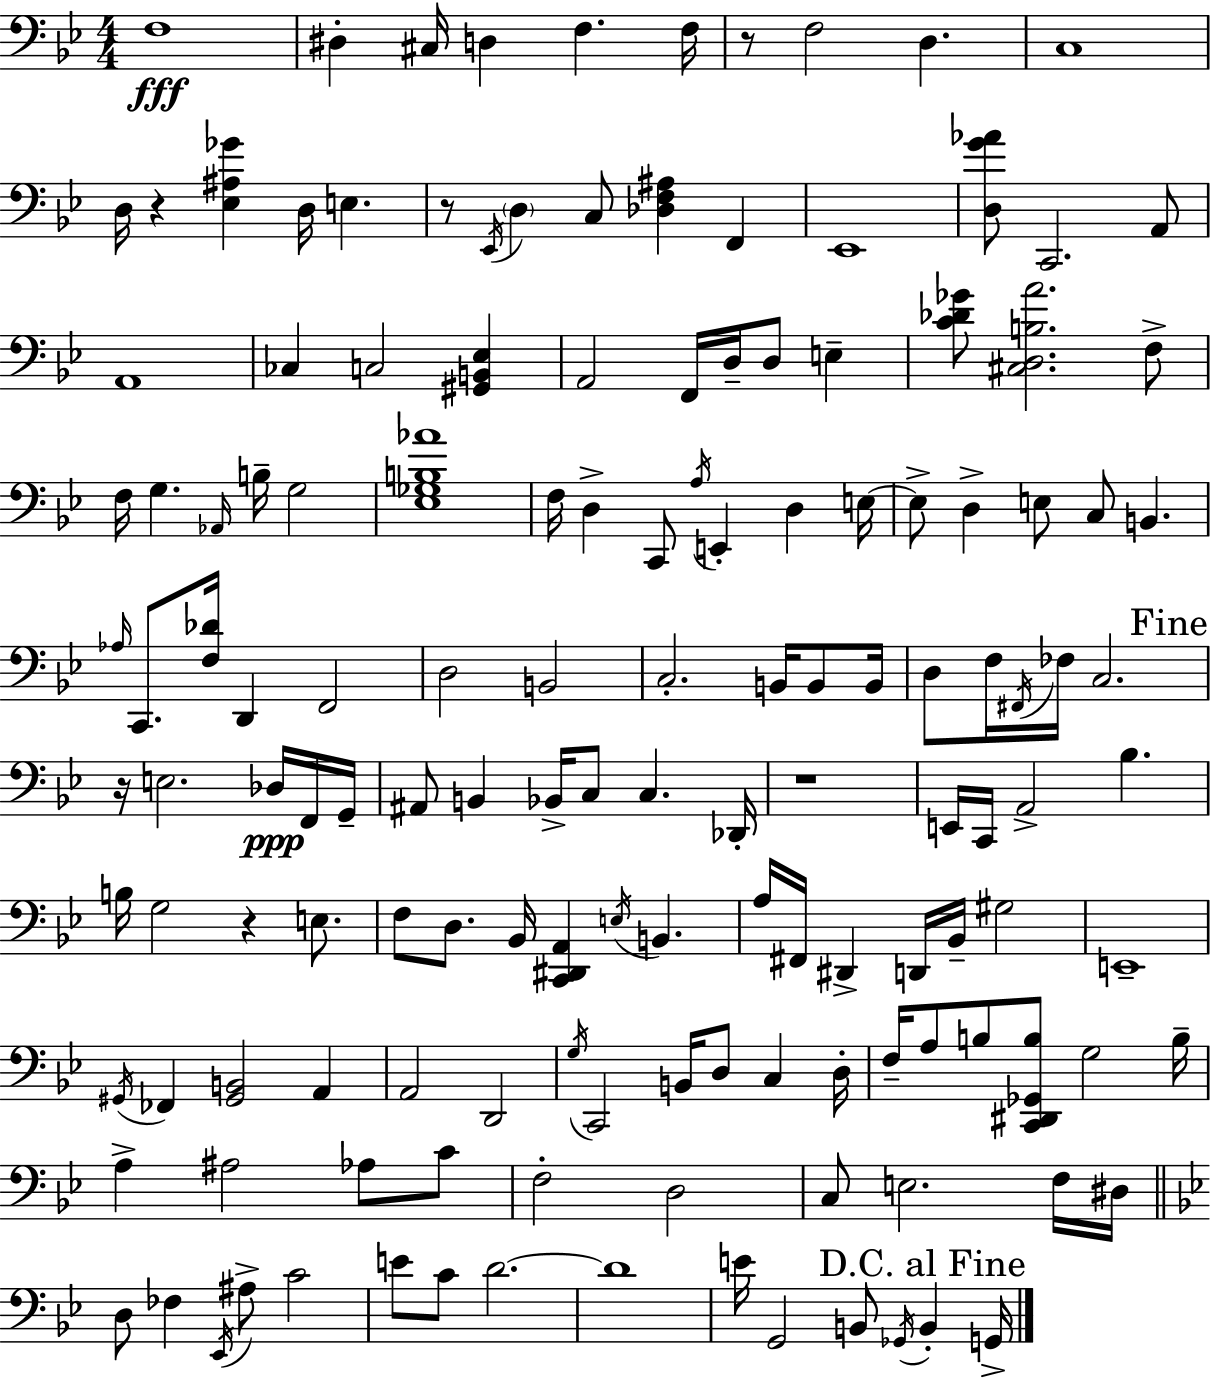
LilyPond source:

{
  \clef bass
  \numericTimeSignature
  \time 4/4
  \key g \minor
  f1\fff | dis4-. cis16 d4 f4. f16 | r8 f2 d4. | c1 | \break d16 r4 <ees ais ges'>4 d16 e4. | r8 \acciaccatura { ees,16 } \parenthesize d4 c8 <des f ais>4 f,4 | ees,1 | <d g' aes'>8 c,2. a,8 | \break a,1 | ces4 c2 <gis, b, ees>4 | a,2 f,16 d16-- d8 e4-- | <c' des' ges'>8 <cis d b a'>2. f8-> | \break f16 g4. \grace { aes,16 } b16-- g2 | <ees ges b aes'>1 | f16 d4-> c,8 \acciaccatura { a16 } e,4-. d4 e16~ | e8-> d4-> e8 c8 b,4. | \break \grace { aes16 } c,8. <f des'>16 d,4 f,2 | d2 b,2 | c2.-. b,16 b,8 b,16 | d8 f16 \acciaccatura { fis,16 } fes16 c2. | \break \once \override Score.RehearsalMark.break-visibility = #begin-of-line-invisible \once \override Score.RehearsalMark.self-alignment-X = #RIGHT \mark "Fine" r16 e2. des16\ppp f,16 g,16-- | ais,8 b,4 bes,16-> c8 c4. des,16-. | r1 | e,16 c,16 a,2-> bes4. | \break b16 g2 r4 e8. | f8 d8. bes,16 <c, dis, a,>4 \acciaccatura { e16 } b,4. | a16 fis,16 dis,4-> d,16 bes,16-- gis2 | e,1-- | \break \acciaccatura { gis,16 } fes,4 <gis, b,>2 a,4 | a,2 d,2 | \acciaccatura { g16 } c,2 b,16 d8 c4 d16-. | f16-- a8 b8 <c, dis, ges, b>8 g2 b16-- | \break a4-> ais2 aes8 c'8 | f2-. d2 | c8 e2. f16 dis16 | \bar "||" \break \key bes \major d8 fes4 \acciaccatura { ees,16 } ais8-> c'2 | e'8 c'8 d'2.~ | d'1 | e'16 g,2 b,8 \acciaccatura { ges,16 } b,4-. g,16-> | \break \once \override Score.RehearsalMark.break-visibility = #begin-of-line-invisible \once \override Score.RehearsalMark.self-alignment-X = #RIGHT \mark "D.C. al Fine" \bar "|."
}